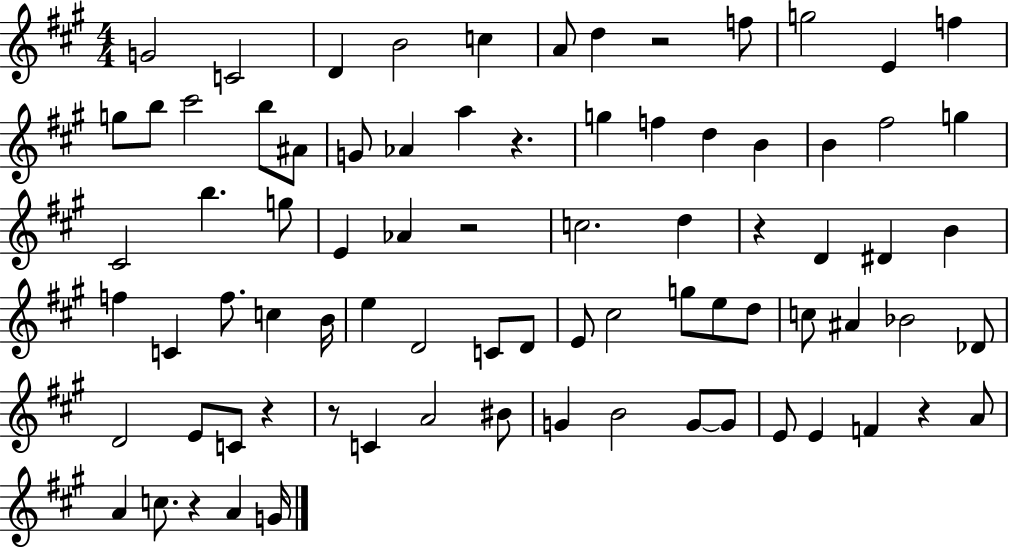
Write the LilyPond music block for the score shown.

{
  \clef treble
  \numericTimeSignature
  \time 4/4
  \key a \major
  g'2 c'2 | d'4 b'2 c''4 | a'8 d''4 r2 f''8 | g''2 e'4 f''4 | \break g''8 b''8 cis'''2 b''8 ais'8 | g'8 aes'4 a''4 r4. | g''4 f''4 d''4 b'4 | b'4 fis''2 g''4 | \break cis'2 b''4. g''8 | e'4 aes'4 r2 | c''2. d''4 | r4 d'4 dis'4 b'4 | \break f''4 c'4 f''8. c''4 b'16 | e''4 d'2 c'8 d'8 | e'8 cis''2 g''8 e''8 d''8 | c''8 ais'4 bes'2 des'8 | \break d'2 e'8 c'8 r4 | r8 c'4 a'2 bis'8 | g'4 b'2 g'8~ g'8 | e'8 e'4 f'4 r4 a'8 | \break a'4 c''8. r4 a'4 g'16 | \bar "|."
}